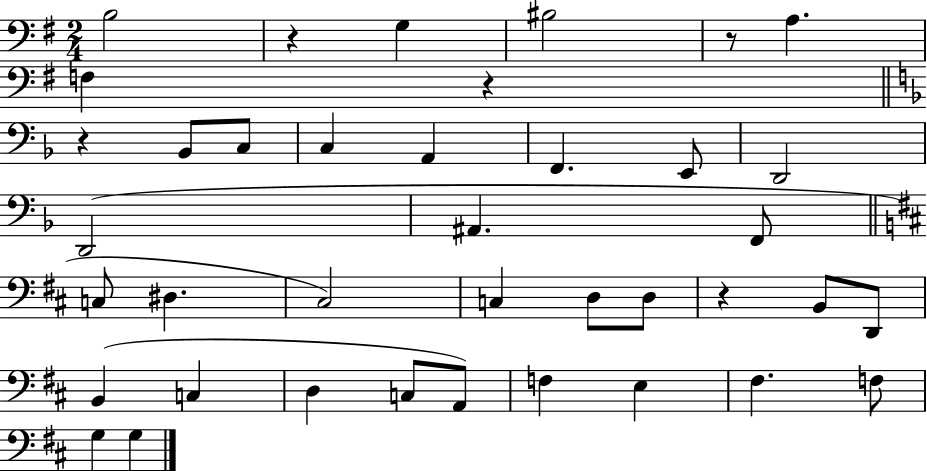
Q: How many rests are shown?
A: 5